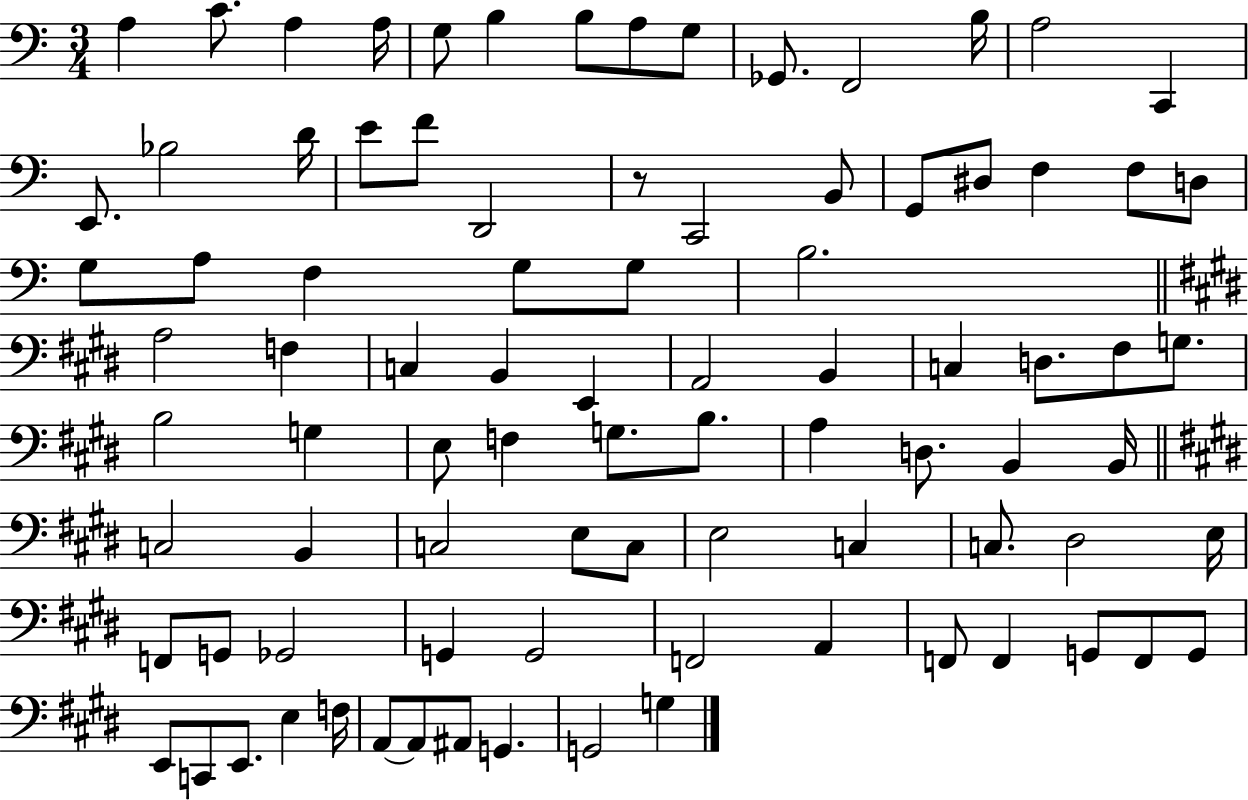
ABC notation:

X:1
T:
M:3/4
L:1/8
K:C clef=bass
A,2 C3/2 A,2 A,/2 | G, B,2 B, A, G, | _G,,3/2 F,,4 B,/2 | A,4 C,,2 |
E,,3/2 _B,4 D/2 | E F D,,4 | z C,,4 B,, | G,, ^D, F,2 F, =D, |
G, A, F,2 G, G, | B,6 ||
K:E clef=bass
A,4 =F,2 | =C,2 B,,2 E,,2 | A,,4 B,,2 | =C,2 =D,3/2 F, =G,3/2 |
B,4 =G,2 | E, =F,2 =G,3/2 B,3/2 | A,2 =D,3/2 B,,2 B,,/2 ||
K:E clef=bass
=C,4 B,,2 | =C,4 E, =C, | E,4 =C,2 | =C,3/2 D,4 E,/2 |
=F,, =G,, _G,,4 | =G,,2 =G,,4 | =F,,4 A,,2 | =F,, =F,,2 =G,, =F,, =G,, |
E,, =C,, E,,3/2 E,2 =F,/2 | A,,- A,, ^A,, =G,,3 | =G,,4 =G,2 |]